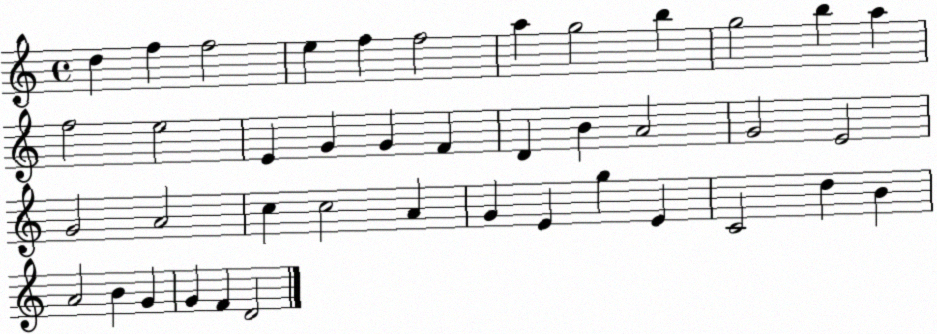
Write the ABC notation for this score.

X:1
T:
M:C
L:1/8
K:C
d2 f2 f4 | e2 f2 f4 | a2 g4 b2 | g4 b2 a2 |
f4 e4 | E2 G2 G2 F2 | D2 B2 A4 | G4 E4 |
G4 A4 | c2 c4 A2 | G2 E2 g2 E2 | C4 d2 B2 |
A4 B2 G2 | G2 F2 D4 |]